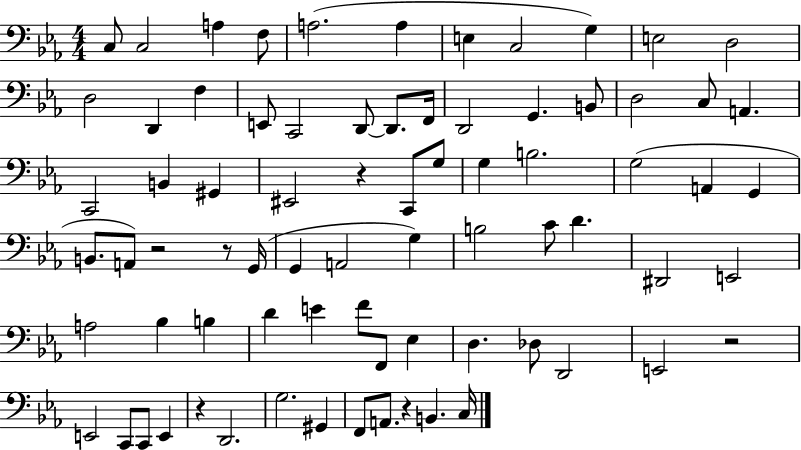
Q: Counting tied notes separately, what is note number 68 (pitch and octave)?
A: A2